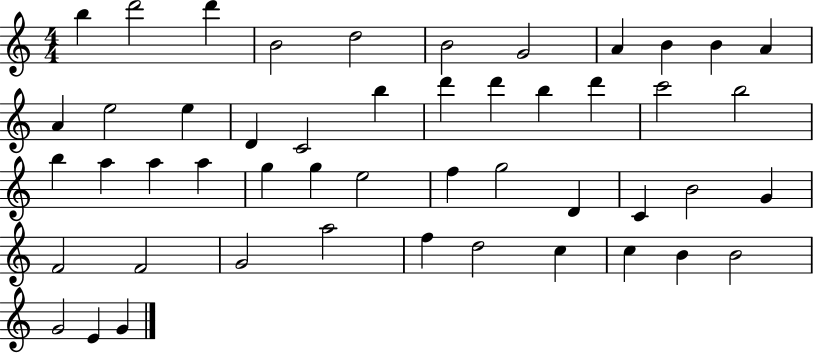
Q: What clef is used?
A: treble